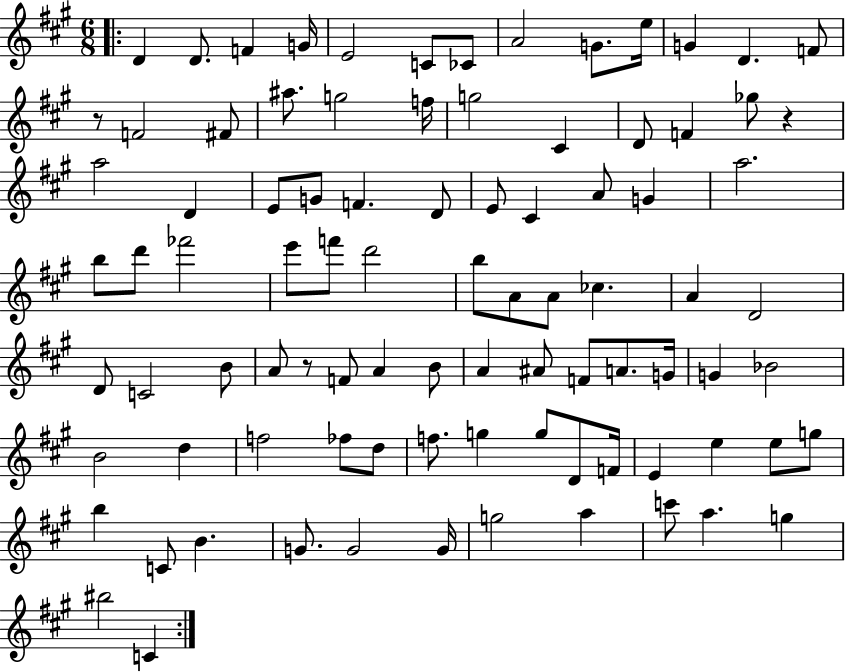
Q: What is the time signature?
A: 6/8